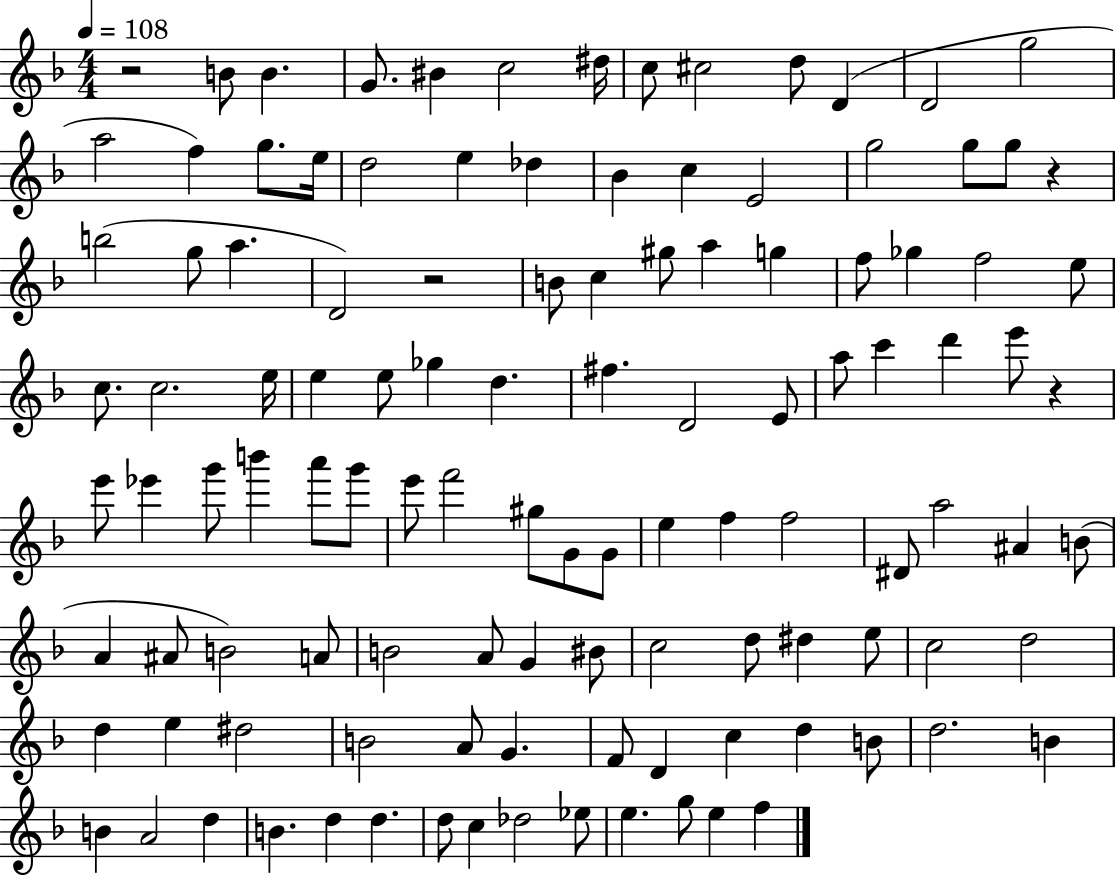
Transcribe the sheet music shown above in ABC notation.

X:1
T:
M:4/4
L:1/8
Q:1/4=108
K:F
z4 =B =B3 | G3/2 ^B2 c4 ^d/2 | c ^c4 d (D2 | D4 g4 |
a4 f2) g3/2 e/2 | d4 e2 _d2 | B2 c2 E4 | g4 g g z2 |
(=b4 g a3 | D4) z4 | =B c2 ^g a2 =g2 | f _g2 f4 e |
c3/2 c6 e/2 | e2 e _g2 d3 | ^f3 D4 E | a c'2 d'2 e' z2 |
e' _e'2 g' =b'2 a' g' | e' f'4 ^g =G =G | e2 f2 f4 | ^D a4 ^A2 (=B |
A2 ^A =B4) =A | =B4 A G2 ^B | c4 d ^d2 e | c4 d4 |
d2 e2 ^d4 | =B4 A G3 | F D2 c2 d2 =B | d6 =B2 |
=B2 A4 d2 | =B3 d2 d3 | d c2 _d4 _e | e3 g e2 f2 |]